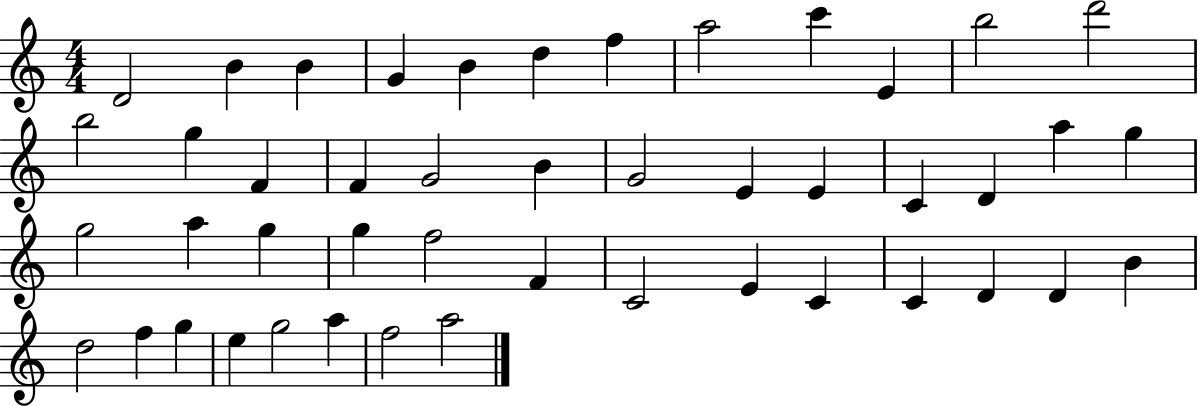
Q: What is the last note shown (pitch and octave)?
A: A5